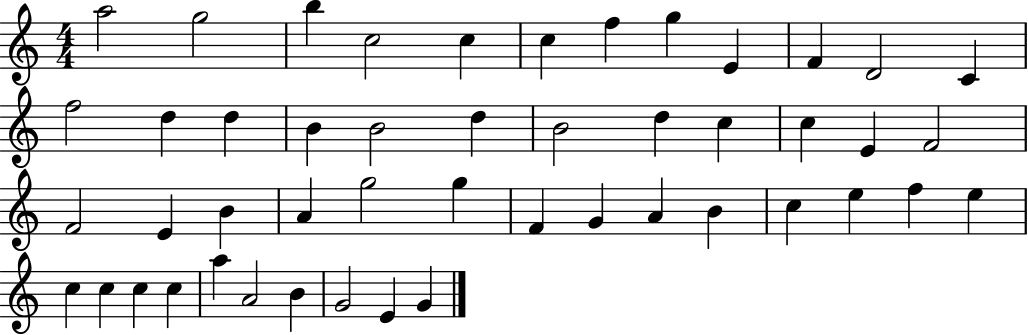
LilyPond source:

{
  \clef treble
  \numericTimeSignature
  \time 4/4
  \key c \major
  a''2 g''2 | b''4 c''2 c''4 | c''4 f''4 g''4 e'4 | f'4 d'2 c'4 | \break f''2 d''4 d''4 | b'4 b'2 d''4 | b'2 d''4 c''4 | c''4 e'4 f'2 | \break f'2 e'4 b'4 | a'4 g''2 g''4 | f'4 g'4 a'4 b'4 | c''4 e''4 f''4 e''4 | \break c''4 c''4 c''4 c''4 | a''4 a'2 b'4 | g'2 e'4 g'4 | \bar "|."
}